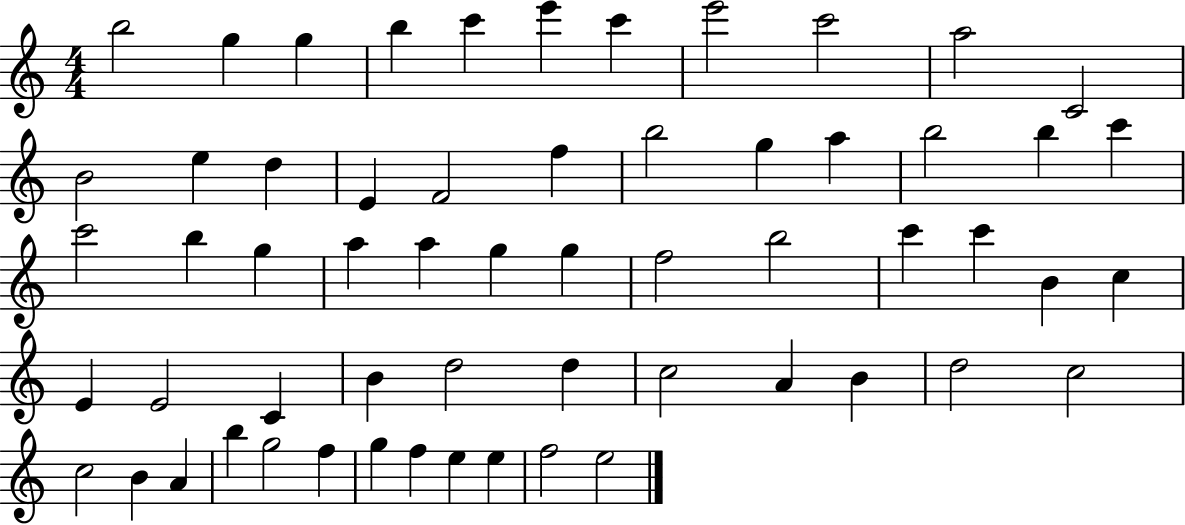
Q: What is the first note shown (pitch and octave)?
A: B5